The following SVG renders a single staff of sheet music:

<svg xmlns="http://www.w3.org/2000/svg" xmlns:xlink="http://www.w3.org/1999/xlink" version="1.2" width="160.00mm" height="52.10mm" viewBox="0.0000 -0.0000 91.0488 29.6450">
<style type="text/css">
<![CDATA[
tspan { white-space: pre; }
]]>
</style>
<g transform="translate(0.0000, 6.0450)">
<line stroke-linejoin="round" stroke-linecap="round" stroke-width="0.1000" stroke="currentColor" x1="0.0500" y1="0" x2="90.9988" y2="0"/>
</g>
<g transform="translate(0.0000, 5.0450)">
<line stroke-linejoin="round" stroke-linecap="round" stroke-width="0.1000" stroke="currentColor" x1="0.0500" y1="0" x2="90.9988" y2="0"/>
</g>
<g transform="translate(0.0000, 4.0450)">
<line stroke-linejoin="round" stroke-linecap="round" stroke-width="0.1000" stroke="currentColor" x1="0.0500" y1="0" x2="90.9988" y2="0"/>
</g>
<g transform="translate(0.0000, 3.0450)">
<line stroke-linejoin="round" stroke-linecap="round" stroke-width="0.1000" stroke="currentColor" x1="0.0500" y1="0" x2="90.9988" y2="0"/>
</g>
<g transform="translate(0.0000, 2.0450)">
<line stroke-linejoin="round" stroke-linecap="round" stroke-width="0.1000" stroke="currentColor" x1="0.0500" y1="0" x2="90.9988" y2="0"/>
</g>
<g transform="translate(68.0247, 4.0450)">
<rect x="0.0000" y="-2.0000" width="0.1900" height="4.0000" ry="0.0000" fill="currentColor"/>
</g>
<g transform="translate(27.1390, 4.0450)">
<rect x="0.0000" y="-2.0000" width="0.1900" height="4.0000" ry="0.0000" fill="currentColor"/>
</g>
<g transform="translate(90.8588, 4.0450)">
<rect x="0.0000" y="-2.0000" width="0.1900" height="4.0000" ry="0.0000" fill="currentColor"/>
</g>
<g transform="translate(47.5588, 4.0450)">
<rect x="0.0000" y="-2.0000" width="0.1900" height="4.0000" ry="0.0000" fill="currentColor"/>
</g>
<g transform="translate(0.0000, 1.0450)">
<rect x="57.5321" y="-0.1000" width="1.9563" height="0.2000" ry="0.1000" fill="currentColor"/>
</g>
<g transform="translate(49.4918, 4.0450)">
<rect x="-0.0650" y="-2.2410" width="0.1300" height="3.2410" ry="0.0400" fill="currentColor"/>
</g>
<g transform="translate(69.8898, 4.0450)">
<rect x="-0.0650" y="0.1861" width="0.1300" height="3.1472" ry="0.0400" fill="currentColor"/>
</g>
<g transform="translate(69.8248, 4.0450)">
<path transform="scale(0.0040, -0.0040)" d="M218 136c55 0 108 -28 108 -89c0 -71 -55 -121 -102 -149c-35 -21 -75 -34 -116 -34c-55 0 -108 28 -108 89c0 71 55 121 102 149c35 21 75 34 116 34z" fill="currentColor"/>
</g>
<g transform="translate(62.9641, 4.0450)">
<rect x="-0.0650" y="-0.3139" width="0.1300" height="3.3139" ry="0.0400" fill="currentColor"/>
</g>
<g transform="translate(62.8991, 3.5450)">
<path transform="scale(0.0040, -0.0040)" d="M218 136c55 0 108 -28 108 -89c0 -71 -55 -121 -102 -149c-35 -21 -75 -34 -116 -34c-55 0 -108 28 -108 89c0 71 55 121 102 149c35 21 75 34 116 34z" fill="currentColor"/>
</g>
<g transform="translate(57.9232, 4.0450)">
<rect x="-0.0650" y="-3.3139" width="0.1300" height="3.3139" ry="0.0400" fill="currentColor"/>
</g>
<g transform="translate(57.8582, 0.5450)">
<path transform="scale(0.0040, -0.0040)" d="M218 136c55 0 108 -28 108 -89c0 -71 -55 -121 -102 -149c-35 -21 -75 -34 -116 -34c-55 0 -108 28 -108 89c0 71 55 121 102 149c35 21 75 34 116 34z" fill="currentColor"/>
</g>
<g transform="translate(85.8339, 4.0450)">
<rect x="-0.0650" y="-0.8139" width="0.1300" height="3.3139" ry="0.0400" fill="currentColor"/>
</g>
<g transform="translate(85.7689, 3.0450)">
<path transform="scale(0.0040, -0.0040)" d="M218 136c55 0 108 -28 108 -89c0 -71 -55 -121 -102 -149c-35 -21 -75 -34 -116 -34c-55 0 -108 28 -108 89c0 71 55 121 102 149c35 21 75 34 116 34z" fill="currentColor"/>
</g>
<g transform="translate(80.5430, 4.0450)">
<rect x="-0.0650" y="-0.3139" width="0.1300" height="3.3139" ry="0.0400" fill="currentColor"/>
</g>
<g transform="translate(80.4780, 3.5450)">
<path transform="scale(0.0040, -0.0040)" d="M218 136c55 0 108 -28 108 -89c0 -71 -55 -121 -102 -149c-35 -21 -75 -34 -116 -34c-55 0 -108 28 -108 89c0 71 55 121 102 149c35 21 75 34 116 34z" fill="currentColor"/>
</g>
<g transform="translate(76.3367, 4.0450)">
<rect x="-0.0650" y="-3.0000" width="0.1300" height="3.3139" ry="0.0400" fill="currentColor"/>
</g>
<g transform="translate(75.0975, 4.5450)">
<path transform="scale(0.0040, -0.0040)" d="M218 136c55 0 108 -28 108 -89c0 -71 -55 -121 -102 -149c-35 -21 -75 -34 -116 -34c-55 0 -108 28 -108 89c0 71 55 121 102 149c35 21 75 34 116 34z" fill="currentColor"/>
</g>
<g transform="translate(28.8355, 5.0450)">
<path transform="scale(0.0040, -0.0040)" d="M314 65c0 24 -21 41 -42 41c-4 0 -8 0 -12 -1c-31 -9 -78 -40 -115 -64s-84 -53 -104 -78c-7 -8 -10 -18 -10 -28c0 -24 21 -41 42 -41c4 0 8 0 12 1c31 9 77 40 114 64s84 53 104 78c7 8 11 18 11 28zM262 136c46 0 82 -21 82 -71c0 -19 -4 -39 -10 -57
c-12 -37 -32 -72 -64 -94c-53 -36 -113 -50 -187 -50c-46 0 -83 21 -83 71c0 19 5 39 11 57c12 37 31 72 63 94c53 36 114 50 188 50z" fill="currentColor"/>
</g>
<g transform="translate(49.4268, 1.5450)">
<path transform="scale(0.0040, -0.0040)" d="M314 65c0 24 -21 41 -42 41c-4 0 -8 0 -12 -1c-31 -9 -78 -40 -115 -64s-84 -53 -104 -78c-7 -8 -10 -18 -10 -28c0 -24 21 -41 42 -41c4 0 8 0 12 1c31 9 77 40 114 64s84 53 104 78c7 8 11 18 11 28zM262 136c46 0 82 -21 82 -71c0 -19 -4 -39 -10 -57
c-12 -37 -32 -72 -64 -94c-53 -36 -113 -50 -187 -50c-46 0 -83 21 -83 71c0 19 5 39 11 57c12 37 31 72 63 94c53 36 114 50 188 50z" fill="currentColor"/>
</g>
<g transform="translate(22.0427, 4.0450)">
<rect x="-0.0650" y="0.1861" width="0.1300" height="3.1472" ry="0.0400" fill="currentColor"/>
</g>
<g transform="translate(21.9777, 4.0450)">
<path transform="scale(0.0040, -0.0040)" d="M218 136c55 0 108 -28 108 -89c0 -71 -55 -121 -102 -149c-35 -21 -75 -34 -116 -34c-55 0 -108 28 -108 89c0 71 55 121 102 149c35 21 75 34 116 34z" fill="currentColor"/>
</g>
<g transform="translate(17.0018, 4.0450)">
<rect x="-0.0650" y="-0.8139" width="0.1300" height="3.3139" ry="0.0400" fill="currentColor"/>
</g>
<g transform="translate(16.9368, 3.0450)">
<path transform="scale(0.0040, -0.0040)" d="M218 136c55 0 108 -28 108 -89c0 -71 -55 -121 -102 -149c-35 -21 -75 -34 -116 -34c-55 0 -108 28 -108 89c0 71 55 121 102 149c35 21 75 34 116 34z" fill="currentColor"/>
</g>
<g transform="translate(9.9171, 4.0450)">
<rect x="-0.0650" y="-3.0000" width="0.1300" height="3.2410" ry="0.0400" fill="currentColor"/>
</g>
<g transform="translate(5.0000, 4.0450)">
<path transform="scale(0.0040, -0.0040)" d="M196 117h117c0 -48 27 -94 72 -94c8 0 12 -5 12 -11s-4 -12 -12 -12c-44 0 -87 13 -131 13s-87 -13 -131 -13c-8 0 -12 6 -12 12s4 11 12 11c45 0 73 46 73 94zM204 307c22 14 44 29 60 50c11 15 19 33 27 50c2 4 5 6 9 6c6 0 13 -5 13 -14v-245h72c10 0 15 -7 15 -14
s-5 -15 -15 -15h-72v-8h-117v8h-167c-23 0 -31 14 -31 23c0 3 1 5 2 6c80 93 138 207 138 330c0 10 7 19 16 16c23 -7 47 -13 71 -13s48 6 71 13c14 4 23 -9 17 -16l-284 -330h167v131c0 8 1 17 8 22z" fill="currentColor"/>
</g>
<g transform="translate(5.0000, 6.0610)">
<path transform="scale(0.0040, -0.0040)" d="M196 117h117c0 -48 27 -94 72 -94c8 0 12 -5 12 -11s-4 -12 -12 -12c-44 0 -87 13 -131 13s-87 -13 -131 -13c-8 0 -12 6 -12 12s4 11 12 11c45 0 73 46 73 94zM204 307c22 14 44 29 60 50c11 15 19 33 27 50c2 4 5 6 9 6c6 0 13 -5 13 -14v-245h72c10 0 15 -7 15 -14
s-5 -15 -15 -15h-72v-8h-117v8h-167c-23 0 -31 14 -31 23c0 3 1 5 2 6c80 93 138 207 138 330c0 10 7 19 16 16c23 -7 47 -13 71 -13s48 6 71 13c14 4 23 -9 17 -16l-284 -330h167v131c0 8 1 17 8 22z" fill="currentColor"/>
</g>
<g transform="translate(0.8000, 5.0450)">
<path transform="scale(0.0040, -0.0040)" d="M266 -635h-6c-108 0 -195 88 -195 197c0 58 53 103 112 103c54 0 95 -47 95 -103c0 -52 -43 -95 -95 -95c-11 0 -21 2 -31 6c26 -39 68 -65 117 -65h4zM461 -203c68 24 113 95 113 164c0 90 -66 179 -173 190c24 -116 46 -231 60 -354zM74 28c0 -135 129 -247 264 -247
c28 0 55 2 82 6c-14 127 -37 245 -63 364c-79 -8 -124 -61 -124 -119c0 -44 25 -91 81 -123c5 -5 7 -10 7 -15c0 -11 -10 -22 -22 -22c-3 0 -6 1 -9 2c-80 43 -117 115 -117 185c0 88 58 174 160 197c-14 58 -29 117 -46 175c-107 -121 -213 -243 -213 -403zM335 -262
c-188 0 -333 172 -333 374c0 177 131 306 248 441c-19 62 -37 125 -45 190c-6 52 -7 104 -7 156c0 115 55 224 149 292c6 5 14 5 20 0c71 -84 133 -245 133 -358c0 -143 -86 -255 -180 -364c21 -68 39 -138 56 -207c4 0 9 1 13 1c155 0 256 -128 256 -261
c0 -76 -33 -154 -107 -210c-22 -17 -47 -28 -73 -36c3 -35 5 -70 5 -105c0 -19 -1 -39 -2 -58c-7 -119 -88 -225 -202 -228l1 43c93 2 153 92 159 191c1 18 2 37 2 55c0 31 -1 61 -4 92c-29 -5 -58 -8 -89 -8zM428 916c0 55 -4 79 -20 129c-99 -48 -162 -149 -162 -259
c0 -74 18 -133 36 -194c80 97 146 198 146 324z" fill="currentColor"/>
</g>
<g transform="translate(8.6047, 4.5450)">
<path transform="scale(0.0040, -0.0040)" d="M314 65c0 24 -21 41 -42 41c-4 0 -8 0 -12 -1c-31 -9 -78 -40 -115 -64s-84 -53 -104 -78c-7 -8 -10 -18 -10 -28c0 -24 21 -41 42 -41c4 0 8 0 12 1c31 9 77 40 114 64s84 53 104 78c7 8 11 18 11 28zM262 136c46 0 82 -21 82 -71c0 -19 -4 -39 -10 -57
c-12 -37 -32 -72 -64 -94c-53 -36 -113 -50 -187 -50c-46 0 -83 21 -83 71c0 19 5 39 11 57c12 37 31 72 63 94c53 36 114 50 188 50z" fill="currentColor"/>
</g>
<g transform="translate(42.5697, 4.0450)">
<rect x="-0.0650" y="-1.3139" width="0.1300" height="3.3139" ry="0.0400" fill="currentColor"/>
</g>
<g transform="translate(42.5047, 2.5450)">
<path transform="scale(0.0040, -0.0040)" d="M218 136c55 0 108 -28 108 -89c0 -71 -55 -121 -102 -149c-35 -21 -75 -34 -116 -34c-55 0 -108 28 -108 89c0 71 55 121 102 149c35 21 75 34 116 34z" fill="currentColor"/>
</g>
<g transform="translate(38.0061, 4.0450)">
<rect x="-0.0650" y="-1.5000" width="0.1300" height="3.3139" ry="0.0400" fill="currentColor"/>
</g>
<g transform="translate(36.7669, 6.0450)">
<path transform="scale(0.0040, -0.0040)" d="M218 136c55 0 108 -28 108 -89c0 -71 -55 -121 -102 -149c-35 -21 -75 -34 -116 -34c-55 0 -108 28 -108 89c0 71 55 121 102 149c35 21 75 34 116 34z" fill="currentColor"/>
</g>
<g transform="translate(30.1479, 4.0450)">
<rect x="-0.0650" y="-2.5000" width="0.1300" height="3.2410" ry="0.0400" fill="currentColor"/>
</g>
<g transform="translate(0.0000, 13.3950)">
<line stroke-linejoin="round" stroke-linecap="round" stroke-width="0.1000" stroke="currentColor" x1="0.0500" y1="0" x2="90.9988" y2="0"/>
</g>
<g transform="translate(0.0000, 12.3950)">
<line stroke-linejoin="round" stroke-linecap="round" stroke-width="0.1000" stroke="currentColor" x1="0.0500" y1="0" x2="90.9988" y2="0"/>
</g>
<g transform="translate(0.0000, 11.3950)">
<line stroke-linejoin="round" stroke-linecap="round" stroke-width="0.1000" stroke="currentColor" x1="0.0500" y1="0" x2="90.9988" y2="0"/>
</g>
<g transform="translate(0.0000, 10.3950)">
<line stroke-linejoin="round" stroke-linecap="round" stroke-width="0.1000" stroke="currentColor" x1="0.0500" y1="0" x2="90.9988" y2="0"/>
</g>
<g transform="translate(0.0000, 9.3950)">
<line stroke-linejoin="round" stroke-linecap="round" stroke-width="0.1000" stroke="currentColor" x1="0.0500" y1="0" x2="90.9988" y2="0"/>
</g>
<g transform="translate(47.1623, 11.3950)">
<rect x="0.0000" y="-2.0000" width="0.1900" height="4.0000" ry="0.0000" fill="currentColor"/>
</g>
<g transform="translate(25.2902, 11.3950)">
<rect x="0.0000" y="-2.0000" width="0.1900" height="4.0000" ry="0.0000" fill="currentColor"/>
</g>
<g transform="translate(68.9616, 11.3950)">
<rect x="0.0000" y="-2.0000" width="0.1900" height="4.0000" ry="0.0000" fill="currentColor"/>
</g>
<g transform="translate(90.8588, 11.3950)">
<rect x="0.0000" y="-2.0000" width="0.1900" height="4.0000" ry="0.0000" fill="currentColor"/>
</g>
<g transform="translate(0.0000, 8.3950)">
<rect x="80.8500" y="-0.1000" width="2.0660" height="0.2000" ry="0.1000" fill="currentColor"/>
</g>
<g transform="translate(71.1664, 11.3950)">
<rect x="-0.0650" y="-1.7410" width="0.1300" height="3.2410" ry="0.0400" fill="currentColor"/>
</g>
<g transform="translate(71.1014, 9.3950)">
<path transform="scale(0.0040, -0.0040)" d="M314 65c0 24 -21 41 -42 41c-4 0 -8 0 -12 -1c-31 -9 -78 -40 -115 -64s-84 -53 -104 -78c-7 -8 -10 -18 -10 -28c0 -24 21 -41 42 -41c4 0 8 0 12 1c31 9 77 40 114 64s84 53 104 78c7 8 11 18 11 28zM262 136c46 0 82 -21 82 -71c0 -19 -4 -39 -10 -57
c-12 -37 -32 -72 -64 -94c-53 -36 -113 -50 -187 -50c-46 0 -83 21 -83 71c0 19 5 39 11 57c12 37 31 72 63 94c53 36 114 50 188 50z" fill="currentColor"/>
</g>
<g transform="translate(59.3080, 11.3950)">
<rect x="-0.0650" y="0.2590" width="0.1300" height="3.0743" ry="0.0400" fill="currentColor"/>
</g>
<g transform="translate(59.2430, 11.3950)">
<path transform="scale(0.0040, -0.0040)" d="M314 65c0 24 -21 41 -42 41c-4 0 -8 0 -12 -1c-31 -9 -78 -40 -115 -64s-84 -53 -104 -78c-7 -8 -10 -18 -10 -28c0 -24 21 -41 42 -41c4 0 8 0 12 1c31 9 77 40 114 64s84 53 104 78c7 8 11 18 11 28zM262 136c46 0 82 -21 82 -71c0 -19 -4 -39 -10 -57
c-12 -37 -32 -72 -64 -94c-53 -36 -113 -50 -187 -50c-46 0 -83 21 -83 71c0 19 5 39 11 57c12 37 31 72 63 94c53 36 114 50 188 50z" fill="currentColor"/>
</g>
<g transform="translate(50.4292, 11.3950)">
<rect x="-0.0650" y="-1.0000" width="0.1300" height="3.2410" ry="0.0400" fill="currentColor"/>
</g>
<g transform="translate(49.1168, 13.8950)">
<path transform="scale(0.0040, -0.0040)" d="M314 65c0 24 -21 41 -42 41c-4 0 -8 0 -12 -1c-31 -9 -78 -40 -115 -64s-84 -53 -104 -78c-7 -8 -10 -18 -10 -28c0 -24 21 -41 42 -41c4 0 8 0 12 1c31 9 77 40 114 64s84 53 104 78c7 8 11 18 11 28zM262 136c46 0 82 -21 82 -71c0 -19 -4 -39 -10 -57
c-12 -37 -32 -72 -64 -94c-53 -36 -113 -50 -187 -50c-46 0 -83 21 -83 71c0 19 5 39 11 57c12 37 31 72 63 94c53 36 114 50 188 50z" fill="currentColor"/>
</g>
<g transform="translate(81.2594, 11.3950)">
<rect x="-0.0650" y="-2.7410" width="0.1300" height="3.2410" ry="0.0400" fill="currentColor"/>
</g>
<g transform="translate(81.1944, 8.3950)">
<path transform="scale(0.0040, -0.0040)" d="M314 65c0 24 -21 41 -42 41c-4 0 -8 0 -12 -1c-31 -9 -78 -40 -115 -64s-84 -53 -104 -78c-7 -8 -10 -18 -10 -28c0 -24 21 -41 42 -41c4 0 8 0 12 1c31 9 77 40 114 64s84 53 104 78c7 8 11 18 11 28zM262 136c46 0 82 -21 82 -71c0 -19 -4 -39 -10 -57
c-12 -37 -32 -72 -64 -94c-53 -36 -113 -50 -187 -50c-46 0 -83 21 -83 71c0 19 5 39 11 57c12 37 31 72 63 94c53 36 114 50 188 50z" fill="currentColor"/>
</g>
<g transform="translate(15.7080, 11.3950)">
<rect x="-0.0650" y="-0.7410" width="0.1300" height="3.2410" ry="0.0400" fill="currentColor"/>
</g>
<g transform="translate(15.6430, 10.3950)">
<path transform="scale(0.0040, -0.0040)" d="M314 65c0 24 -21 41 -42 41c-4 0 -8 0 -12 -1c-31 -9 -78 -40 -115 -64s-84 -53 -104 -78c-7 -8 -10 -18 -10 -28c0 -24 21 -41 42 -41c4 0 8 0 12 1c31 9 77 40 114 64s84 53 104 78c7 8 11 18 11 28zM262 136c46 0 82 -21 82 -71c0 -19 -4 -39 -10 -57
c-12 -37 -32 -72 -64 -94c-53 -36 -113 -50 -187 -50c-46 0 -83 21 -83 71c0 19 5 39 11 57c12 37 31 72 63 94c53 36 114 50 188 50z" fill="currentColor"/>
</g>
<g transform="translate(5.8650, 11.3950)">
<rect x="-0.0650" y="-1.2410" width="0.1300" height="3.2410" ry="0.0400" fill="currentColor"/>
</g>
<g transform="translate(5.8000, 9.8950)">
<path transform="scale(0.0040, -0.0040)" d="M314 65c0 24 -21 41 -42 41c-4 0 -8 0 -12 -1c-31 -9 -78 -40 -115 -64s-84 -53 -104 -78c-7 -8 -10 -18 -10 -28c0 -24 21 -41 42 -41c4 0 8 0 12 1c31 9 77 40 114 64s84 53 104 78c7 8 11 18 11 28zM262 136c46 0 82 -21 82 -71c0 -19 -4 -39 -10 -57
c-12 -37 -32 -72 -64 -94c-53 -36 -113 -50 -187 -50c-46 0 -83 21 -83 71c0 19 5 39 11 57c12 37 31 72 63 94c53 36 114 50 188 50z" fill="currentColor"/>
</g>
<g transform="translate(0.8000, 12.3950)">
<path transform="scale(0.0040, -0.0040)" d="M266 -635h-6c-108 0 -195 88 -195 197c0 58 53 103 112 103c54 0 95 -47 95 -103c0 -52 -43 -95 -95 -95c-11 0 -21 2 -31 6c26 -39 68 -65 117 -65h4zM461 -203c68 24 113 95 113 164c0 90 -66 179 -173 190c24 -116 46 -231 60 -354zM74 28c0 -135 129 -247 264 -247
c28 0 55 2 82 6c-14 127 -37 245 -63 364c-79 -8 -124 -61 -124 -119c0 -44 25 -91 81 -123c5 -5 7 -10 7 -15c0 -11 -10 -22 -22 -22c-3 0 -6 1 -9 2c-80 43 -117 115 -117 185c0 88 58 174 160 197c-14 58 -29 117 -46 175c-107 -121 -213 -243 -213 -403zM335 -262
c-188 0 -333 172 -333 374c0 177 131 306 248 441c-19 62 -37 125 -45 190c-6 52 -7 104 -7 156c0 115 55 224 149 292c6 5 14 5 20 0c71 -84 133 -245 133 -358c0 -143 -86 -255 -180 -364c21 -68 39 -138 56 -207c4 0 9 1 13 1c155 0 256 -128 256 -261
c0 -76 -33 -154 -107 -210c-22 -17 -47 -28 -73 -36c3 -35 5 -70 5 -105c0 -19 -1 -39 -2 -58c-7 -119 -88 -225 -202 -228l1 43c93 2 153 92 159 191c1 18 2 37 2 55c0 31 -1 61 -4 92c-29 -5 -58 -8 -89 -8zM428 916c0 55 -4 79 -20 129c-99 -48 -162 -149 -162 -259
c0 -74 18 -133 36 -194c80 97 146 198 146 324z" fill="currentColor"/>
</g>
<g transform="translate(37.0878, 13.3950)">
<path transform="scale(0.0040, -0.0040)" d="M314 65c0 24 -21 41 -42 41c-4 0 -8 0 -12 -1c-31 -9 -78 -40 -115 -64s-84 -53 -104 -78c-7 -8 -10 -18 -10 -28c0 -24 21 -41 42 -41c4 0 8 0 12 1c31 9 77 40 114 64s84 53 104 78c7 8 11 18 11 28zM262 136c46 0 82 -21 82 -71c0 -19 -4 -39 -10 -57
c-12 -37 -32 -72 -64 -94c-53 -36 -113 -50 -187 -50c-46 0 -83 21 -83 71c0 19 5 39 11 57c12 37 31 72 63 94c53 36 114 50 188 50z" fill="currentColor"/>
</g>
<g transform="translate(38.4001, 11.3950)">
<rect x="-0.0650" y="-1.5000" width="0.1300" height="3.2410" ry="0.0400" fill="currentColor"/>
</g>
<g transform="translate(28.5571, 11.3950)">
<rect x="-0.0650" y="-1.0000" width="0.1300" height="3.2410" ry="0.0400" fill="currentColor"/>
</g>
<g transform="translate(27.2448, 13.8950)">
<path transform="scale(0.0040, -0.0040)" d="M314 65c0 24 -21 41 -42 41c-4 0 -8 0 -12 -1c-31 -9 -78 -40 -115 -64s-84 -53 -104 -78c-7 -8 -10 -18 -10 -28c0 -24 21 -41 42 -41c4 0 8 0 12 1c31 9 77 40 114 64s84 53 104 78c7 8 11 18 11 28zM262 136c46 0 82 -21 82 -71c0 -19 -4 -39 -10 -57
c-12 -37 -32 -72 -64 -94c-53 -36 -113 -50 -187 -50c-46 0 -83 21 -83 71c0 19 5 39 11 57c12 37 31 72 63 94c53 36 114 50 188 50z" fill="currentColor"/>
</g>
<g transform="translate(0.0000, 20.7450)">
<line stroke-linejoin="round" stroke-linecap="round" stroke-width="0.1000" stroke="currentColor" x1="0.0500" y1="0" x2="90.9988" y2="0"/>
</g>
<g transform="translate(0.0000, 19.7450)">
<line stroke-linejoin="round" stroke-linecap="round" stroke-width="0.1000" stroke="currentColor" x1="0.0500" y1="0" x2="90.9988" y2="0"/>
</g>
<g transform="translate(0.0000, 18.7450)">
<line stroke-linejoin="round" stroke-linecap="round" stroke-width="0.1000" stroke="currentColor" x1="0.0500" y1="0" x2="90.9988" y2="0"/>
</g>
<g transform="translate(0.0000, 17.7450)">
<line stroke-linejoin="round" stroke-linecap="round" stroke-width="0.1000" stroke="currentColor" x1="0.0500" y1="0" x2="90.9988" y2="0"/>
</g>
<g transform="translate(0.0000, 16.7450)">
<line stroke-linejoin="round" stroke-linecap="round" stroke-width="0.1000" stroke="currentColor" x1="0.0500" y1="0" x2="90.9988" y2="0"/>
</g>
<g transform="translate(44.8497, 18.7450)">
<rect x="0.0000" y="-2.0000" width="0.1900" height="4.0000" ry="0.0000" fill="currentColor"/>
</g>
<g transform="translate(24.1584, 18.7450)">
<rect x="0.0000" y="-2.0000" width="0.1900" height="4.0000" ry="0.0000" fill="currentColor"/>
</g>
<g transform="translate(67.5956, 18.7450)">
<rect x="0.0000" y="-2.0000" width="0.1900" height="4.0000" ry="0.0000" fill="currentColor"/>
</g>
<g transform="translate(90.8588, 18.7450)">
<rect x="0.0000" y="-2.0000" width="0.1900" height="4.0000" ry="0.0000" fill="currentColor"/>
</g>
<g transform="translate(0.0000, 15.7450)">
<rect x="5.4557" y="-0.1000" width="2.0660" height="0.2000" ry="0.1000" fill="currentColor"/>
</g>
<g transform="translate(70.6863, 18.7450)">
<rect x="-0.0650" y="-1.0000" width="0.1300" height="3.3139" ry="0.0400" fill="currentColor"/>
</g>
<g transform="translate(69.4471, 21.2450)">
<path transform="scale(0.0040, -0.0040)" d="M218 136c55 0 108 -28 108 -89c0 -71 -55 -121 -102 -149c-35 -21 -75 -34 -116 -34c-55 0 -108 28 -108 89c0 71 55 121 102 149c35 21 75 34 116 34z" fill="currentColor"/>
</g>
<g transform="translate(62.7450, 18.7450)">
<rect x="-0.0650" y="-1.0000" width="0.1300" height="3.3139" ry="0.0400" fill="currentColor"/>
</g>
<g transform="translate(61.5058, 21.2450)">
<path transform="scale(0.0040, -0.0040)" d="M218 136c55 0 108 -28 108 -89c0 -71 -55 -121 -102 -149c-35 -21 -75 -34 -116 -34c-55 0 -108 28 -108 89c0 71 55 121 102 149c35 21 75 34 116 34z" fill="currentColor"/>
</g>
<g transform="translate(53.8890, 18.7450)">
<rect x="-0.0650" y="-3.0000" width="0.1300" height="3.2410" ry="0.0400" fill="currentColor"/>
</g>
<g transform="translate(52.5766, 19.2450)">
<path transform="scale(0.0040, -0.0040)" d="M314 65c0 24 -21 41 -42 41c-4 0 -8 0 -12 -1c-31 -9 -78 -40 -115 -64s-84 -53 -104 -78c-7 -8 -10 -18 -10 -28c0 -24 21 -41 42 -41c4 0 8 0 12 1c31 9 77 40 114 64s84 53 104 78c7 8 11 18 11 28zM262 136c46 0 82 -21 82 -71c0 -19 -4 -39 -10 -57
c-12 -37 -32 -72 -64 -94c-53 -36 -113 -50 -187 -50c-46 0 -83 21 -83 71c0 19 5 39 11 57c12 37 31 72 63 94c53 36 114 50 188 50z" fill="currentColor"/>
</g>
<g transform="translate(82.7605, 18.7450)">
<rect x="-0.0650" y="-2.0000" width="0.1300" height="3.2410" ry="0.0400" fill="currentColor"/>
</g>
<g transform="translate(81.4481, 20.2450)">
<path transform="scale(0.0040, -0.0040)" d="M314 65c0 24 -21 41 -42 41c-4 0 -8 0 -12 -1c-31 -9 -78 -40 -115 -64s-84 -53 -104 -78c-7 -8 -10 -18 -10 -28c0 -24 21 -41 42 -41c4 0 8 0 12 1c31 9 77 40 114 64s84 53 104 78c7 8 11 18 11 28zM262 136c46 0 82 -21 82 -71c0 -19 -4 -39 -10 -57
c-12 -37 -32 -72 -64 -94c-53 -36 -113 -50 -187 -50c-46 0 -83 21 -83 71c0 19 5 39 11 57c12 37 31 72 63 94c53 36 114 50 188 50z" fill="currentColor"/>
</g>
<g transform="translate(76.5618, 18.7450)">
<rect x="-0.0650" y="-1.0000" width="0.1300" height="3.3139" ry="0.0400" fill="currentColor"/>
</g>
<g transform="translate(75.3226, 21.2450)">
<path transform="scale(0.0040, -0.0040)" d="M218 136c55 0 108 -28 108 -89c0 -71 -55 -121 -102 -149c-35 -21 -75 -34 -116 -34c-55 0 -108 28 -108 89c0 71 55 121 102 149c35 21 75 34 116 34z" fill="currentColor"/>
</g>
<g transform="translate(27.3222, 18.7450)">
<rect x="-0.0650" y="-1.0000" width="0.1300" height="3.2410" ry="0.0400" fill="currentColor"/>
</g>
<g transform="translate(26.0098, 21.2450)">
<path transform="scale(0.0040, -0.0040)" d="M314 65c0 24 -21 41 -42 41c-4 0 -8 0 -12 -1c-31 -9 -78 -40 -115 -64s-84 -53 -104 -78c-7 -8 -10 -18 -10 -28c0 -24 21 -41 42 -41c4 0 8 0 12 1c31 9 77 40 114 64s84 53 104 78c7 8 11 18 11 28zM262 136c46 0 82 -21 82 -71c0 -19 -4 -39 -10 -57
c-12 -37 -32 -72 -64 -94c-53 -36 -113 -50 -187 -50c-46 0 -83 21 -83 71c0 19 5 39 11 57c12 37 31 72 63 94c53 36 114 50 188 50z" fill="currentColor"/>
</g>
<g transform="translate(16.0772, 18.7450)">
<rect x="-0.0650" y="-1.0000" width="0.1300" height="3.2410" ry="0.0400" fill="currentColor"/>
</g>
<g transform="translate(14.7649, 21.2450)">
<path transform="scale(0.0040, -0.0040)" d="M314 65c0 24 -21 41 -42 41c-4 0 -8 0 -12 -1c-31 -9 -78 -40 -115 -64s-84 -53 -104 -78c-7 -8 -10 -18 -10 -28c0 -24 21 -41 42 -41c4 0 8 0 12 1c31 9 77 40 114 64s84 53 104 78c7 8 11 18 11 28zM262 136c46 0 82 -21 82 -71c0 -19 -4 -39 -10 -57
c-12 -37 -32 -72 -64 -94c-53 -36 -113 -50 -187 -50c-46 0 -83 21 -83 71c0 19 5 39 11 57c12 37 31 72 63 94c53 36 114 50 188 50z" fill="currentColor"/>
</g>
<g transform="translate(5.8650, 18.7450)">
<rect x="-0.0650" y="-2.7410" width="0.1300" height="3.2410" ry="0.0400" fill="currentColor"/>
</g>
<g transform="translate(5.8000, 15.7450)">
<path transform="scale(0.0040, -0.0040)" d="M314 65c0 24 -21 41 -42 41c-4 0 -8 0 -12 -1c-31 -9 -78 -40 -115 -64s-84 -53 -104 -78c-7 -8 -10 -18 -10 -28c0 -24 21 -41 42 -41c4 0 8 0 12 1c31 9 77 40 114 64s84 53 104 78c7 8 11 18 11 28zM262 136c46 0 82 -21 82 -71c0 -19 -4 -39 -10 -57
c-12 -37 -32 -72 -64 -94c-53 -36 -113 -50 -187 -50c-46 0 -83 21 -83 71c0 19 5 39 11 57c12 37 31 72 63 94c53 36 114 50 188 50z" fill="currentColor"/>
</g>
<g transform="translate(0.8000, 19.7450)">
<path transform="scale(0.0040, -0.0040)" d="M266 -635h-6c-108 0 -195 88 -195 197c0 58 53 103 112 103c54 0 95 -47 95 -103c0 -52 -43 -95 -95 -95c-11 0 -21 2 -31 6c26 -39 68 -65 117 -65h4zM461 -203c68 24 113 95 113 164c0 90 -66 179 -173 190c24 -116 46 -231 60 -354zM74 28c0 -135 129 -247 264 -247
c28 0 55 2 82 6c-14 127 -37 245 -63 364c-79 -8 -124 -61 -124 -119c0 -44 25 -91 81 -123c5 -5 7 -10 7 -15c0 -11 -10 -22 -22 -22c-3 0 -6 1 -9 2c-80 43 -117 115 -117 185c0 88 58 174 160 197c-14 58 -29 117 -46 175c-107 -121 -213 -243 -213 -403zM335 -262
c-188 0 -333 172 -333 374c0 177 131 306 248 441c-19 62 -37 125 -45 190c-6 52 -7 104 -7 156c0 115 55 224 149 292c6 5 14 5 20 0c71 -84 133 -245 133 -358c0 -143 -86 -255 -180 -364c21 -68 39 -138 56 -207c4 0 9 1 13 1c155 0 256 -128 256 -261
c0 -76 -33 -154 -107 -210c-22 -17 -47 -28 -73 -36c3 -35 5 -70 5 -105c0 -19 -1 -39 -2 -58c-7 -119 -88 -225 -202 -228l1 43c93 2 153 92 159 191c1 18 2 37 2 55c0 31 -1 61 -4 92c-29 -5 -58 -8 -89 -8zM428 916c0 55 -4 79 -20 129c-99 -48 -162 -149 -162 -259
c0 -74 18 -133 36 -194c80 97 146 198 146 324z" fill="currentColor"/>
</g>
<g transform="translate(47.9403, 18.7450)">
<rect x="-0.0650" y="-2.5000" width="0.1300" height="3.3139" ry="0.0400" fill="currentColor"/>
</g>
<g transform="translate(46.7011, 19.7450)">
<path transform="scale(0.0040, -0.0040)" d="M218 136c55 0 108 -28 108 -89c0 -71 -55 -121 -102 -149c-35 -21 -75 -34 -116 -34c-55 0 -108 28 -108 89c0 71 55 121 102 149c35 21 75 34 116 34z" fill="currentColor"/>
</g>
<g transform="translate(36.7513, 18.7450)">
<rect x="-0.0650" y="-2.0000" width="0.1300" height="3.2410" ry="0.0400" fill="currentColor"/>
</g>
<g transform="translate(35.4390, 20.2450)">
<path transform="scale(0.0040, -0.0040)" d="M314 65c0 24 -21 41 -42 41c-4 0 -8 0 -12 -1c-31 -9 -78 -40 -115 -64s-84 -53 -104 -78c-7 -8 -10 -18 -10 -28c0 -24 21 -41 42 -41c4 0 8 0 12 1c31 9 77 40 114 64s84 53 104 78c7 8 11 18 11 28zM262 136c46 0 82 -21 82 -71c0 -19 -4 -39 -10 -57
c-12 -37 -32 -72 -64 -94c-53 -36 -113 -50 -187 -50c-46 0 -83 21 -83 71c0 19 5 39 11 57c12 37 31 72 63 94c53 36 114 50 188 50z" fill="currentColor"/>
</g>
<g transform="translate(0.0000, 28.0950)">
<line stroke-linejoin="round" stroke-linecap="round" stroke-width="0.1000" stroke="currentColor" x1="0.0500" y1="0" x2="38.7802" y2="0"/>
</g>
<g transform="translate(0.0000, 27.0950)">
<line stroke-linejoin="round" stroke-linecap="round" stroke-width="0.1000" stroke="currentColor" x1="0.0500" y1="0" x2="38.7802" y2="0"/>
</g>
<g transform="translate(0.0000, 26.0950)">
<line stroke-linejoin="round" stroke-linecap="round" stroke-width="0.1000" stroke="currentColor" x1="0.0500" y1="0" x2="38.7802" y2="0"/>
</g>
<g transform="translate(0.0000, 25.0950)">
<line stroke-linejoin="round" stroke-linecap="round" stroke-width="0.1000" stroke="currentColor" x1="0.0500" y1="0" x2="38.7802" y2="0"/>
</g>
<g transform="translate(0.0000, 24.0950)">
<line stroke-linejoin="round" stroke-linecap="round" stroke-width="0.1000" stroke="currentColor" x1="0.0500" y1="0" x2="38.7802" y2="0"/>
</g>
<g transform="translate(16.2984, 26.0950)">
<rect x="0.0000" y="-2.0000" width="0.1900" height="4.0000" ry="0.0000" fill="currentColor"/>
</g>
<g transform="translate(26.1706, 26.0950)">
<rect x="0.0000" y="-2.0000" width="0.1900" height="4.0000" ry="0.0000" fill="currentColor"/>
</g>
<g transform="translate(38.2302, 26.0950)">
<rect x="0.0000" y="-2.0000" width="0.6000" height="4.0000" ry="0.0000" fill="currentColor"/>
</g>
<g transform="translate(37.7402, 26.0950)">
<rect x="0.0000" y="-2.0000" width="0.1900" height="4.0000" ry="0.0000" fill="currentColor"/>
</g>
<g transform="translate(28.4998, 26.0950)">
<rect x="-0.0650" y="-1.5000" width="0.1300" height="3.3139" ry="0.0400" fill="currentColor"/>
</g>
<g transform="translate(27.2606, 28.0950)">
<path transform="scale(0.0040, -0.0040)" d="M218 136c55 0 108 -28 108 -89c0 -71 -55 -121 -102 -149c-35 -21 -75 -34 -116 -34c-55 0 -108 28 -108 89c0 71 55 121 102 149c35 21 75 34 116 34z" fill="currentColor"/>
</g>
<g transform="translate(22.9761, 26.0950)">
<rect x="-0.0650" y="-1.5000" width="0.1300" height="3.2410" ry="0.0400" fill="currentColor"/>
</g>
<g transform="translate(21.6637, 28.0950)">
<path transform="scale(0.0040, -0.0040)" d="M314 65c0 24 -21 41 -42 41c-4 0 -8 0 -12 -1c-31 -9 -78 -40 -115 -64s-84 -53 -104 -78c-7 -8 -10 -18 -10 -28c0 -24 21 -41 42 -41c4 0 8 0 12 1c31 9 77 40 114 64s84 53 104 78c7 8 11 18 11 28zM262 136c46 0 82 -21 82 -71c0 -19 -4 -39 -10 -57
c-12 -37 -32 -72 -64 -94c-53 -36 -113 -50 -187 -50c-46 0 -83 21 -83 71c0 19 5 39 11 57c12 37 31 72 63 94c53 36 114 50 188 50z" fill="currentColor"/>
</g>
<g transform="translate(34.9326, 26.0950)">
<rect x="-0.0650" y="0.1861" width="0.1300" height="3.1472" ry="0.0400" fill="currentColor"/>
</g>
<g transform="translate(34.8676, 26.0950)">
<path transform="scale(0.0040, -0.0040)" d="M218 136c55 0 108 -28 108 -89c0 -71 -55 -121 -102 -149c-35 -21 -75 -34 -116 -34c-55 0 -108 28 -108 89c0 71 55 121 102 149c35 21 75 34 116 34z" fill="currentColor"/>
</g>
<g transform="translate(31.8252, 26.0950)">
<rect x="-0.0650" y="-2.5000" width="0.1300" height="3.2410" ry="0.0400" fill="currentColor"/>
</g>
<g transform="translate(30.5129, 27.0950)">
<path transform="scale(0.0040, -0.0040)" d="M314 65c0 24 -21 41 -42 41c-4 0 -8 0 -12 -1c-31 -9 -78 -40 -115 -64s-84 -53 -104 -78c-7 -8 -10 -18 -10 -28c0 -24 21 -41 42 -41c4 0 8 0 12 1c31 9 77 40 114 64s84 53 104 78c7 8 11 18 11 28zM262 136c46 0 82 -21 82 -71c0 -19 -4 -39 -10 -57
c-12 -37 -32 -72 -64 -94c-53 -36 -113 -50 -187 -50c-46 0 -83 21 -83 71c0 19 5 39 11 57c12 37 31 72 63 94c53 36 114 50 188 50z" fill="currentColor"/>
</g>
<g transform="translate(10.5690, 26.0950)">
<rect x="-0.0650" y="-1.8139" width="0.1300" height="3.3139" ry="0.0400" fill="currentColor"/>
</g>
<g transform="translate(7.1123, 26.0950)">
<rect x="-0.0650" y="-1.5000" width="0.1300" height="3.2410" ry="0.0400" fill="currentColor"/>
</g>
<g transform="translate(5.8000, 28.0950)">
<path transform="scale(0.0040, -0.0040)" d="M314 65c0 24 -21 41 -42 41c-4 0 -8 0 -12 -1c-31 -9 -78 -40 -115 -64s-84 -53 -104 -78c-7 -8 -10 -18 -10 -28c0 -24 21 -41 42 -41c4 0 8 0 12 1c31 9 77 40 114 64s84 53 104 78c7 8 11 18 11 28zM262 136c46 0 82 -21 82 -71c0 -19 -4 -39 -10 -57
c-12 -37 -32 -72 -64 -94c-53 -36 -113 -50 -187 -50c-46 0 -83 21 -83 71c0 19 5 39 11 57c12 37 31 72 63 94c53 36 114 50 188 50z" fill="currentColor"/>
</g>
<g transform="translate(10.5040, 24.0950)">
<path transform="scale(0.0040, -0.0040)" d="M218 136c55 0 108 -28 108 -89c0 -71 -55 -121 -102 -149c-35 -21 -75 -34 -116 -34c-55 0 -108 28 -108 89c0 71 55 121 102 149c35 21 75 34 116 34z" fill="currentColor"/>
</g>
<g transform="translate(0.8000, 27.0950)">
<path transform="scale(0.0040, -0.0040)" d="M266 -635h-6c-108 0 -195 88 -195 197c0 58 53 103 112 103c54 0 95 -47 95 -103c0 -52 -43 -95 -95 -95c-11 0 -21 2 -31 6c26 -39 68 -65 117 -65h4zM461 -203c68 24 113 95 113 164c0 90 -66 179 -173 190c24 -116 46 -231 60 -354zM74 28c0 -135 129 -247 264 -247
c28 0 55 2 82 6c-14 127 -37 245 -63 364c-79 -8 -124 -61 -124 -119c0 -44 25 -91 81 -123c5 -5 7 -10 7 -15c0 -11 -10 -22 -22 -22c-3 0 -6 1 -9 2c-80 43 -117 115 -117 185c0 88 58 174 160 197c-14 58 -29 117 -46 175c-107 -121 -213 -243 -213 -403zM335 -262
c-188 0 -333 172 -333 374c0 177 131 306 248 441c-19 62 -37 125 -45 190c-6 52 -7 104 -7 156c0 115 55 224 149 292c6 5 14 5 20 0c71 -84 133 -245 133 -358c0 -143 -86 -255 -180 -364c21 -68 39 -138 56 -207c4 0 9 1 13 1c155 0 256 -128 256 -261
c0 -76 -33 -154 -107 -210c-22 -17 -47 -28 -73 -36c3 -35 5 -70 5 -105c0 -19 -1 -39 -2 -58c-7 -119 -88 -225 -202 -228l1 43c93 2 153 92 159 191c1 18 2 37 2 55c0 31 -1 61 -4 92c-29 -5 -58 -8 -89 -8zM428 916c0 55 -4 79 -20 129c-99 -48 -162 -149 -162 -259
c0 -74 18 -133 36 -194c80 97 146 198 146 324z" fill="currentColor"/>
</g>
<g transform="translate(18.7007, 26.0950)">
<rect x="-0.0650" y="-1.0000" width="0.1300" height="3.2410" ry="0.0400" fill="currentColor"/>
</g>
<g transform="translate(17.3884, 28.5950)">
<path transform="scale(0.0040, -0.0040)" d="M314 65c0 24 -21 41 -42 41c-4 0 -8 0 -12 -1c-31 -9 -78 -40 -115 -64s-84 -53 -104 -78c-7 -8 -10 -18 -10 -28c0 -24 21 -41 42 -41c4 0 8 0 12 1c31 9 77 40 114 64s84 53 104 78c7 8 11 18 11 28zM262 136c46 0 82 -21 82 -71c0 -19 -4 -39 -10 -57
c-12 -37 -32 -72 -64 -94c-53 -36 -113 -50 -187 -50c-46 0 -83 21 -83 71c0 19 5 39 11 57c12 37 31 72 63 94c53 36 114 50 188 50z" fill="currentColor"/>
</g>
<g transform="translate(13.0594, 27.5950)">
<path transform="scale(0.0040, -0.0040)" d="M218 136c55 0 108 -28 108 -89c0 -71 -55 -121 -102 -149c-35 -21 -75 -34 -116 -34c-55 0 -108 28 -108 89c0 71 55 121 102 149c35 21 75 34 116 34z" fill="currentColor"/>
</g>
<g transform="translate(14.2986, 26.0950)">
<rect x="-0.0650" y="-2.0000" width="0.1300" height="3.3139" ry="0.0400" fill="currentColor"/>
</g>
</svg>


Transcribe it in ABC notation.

X:1
T:
M:4/4
L:1/8
K:C
A4 d2 B2 | G4 E2 e2 | g4 b2 c2 | B2 A2 c2 d2 |
e4 d4 | D4 E4 | D4 B4 | f4 a4 |
a4 D4 | D4 F4 | G2 A4 D2 | D2 D2 F4 |
E4 f2 F2 | D4 E4 | E2 G4 B2 |]